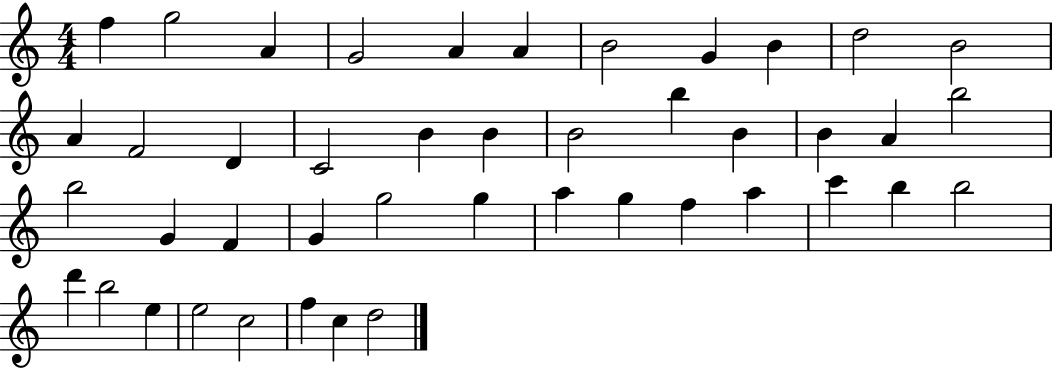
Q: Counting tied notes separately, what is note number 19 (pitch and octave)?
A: B5